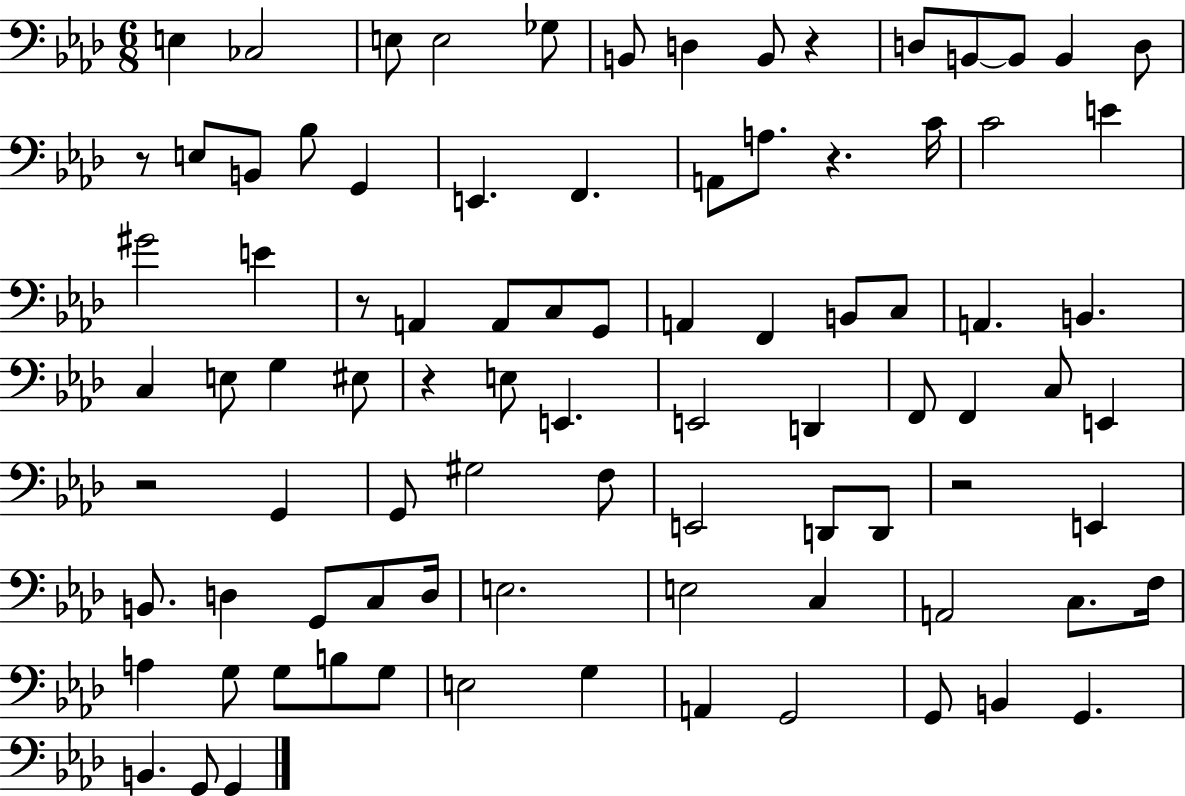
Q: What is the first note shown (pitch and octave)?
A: E3